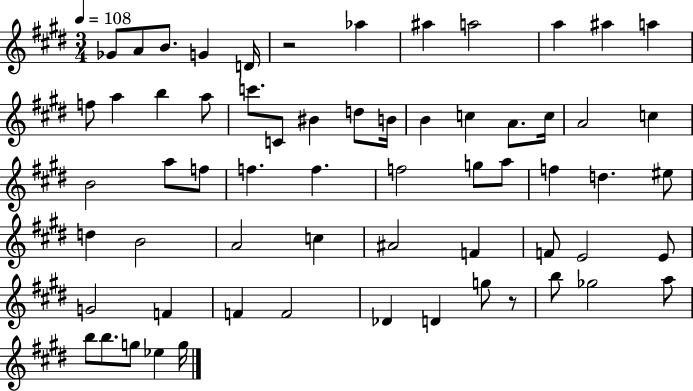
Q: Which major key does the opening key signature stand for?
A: E major